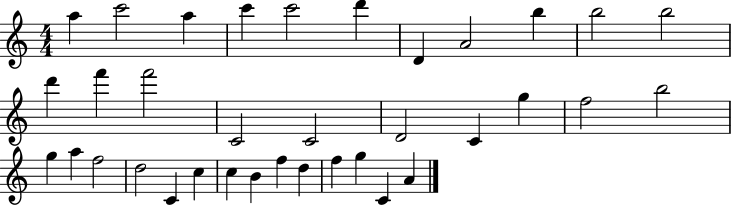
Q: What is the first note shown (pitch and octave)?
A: A5